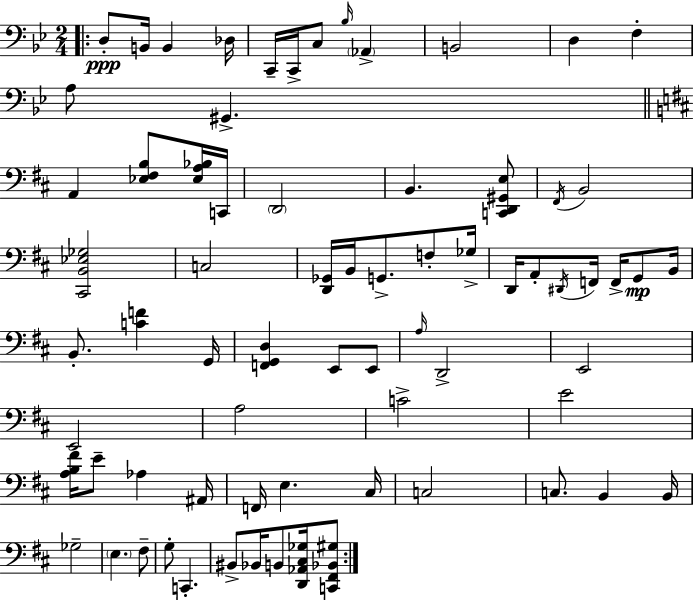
D3/e B2/s B2/q Db3/s C2/s C2/s C3/e {Bb3/s} Ab2/q B2/h D3/q F3/q A3/e G#2/q. A2/q [Eb3,F#3,B3]/e [Eb3,A3,Bb3]/s C2/s D2/h B2/q. [C2,D2,G#2,E3]/e {F#2/s} B2/h [C#2,B2,Eb3,Gb3]/h C3/h [D2,Gb2]/s B2/s G2/e. F3/e Gb3/s D2/s A2/e {D#2/s} F2/s F2/s G2/e B2/s B2/e. [C4,F4]/q G2/s [F2,G2,D3]/q E2/e E2/e {A3/s} D2/h E2/h E2/h A3/h C4/h E4/h [A3,B3,F#4]/s E4/e Ab3/q A#2/s F2/s E3/q. C#3/s C3/h C3/e. B2/q B2/s Gb3/h E3/q. F#3/e G3/e C2/q. B#2/e Bb2/s B2/e [D2,Ab2,C#3,Gb3]/s [C2,F#2,Bb2,G#3]/e